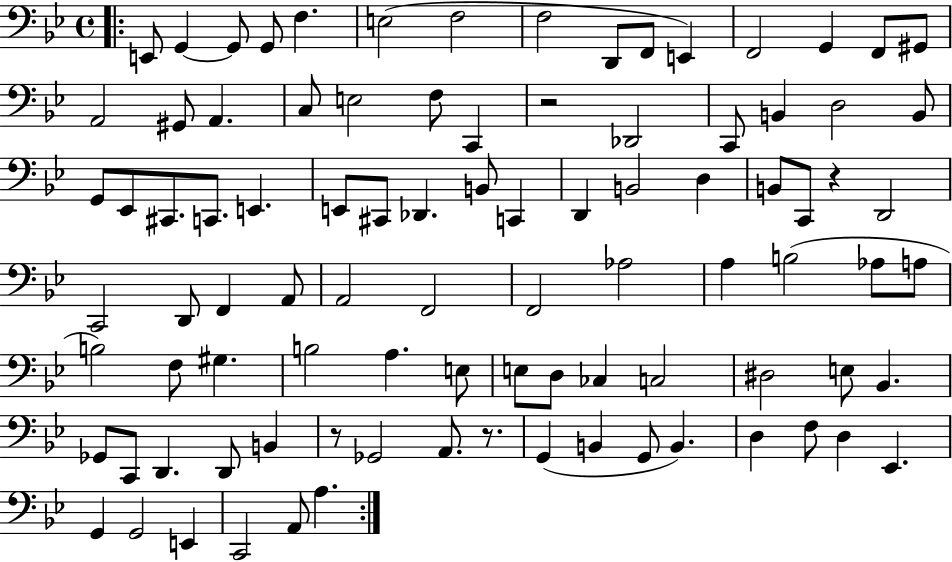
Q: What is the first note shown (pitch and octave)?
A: E2